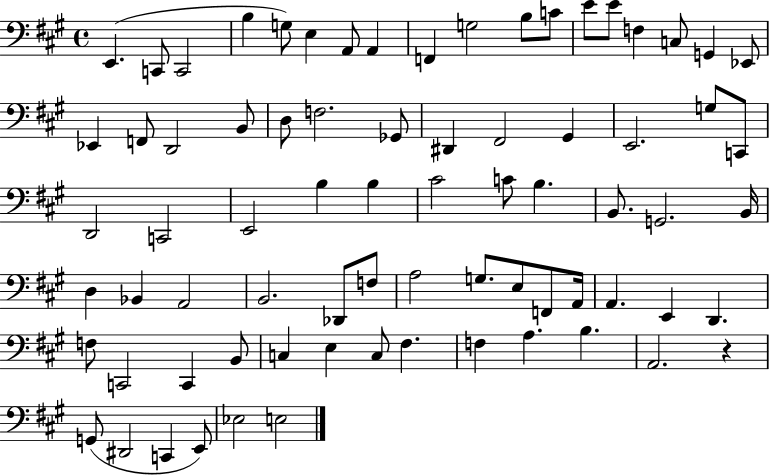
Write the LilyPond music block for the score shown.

{
  \clef bass
  \time 4/4
  \defaultTimeSignature
  \key a \major
  e,4.( c,8 c,2 | b4 g8) e4 a,8 a,4 | f,4 g2 b8 c'8 | e'8 e'8 f4 c8 g,4 ees,8 | \break ees,4 f,8 d,2 b,8 | d8 f2. ges,8 | dis,4 fis,2 gis,4 | e,2. g8 c,8 | \break d,2 c,2 | e,2 b4 b4 | cis'2 c'8 b4. | b,8. g,2. b,16 | \break d4 bes,4 a,2 | b,2. des,8 f8 | a2 g8. e8 f,8 a,16 | a,4. e,4 d,4. | \break f8 c,2 c,4 b,8 | c4 e4 c8 fis4. | f4 a4. b4. | a,2. r4 | \break g,8( dis,2 c,4 e,8) | ees2 e2 | \bar "|."
}